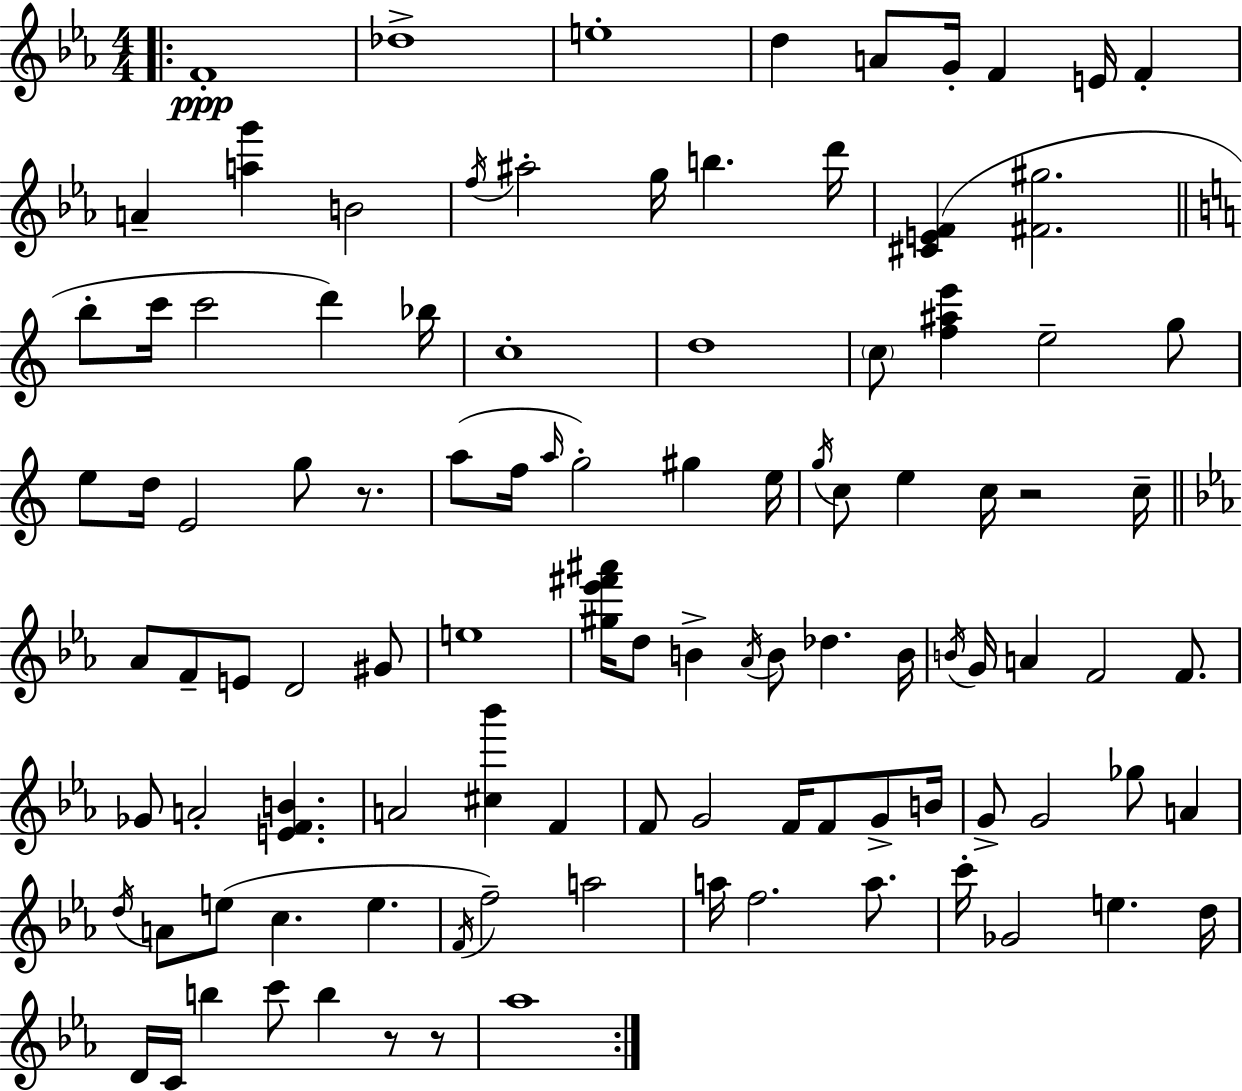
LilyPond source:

{
  \clef treble
  \numericTimeSignature
  \time 4/4
  \key c \minor
  \repeat volta 2 { \bar ".|:" f'1-.\ppp | des''1-> | e''1-. | d''4 a'8 g'16-. f'4 e'16 f'4-. | \break a'4-- <a'' g'''>4 b'2 | \acciaccatura { f''16 } ais''2-. g''16 b''4. d'''16 | <cis' e' f'>4( <fis' gis''>2. | \bar "||" \break \key a \minor b''8-. c'''16 c'''2 d'''4) bes''16 | c''1-. | d''1 | \parenthesize c''8 <f'' ais'' e'''>4 e''2-- g''8 | \break e''8 d''16 e'2 g''8 r8. | a''8( f''16 \grace { a''16 } g''2-.) gis''4 e''16 | \acciaccatura { g''16 } c''8 e''4 c''16 r2 c''16-- | \bar "||" \break \key c \minor aes'8 f'8-- e'8 d'2 gis'8 | e''1 | <gis'' ees''' fis''' ais'''>16 d''8 b'4-> \acciaccatura { aes'16 } b'8 des''4. b'16 | \acciaccatura { b'16 } g'16 a'4 f'2 f'8. | \break ges'8 a'2-. <e' f' b'>4. | a'2 <cis'' bes'''>4 f'4 | f'8 g'2 f'16 f'8 g'8-> b'16 | g'8-> g'2 ges''8 a'4 | \break \acciaccatura { d''16 } a'8 e''8( c''4. e''4. | \acciaccatura { f'16 } f''2--) a''2 | a''16 f''2. a''8. | c'''16-. ges'2 e''4. d''16 | \break d'16 c'16 b''4 c'''8 b''4 r8 r8 | aes''1 | }
}